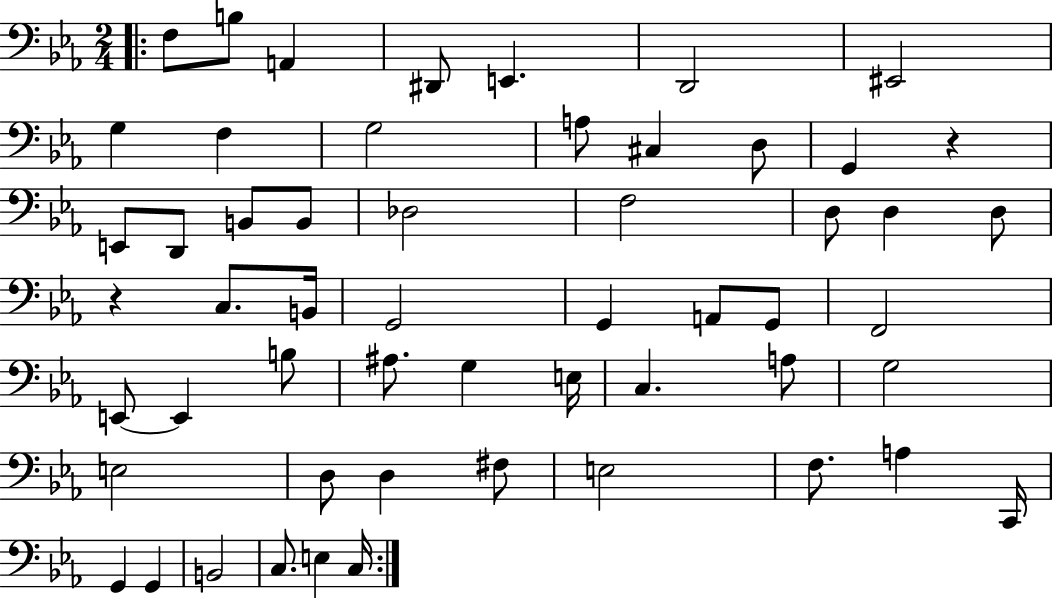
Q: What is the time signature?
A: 2/4